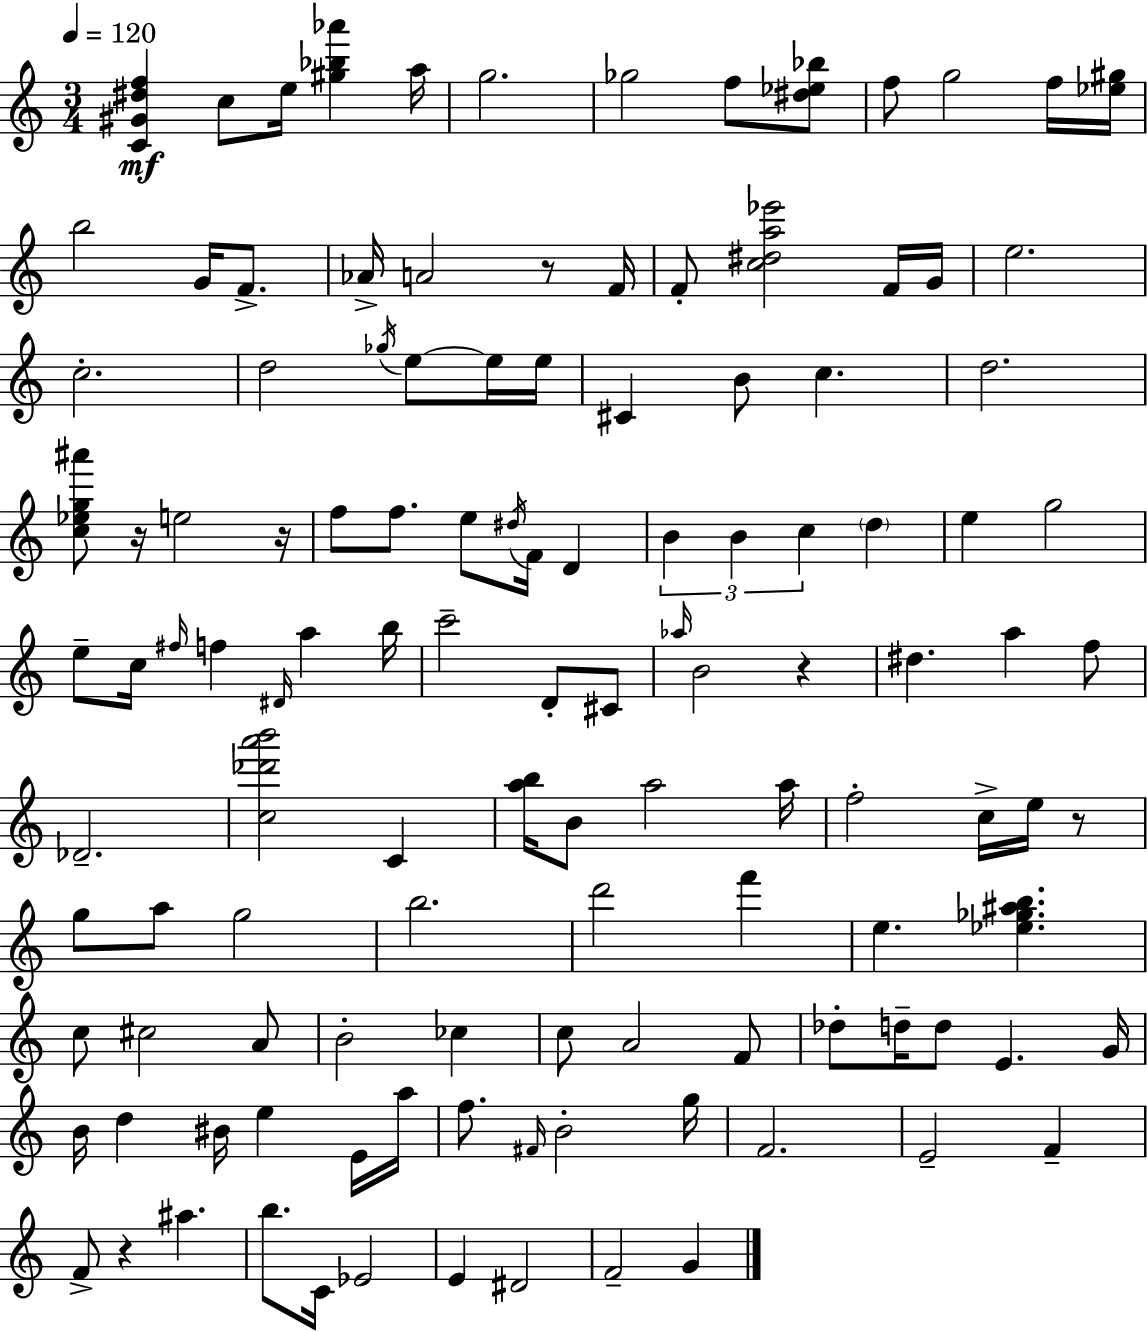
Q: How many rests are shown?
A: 6